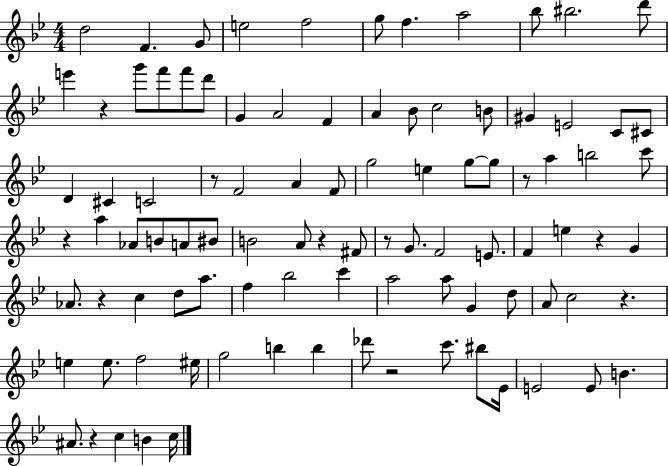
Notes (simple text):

D5/h F4/q. G4/e E5/h F5/h G5/e F5/q. A5/h Bb5/e B#5/h. D6/e E6/q R/q G6/e F6/e F6/e D6/e G4/q A4/h F4/q A4/q Bb4/e C5/h B4/e G#4/q E4/h C4/e C#4/e D4/q C#4/q C4/h R/e F4/h A4/q F4/e G5/h E5/q G5/e G5/e R/e A5/q B5/h C6/e R/q A5/q Ab4/e B4/e A4/e B#4/e B4/h A4/e R/q F#4/e R/e G4/e. F4/h E4/e. F4/q E5/q R/q G4/q Ab4/e. R/q C5/q D5/e A5/e. F5/q Bb5/h C6/q A5/h A5/e G4/q D5/e A4/e C5/h R/q. E5/q E5/e. F5/h E#5/s G5/h B5/q B5/q Db6/e R/h C6/e. B#5/e Eb4/s E4/h E4/e B4/q. A#4/e. R/q C5/q B4/q C5/s